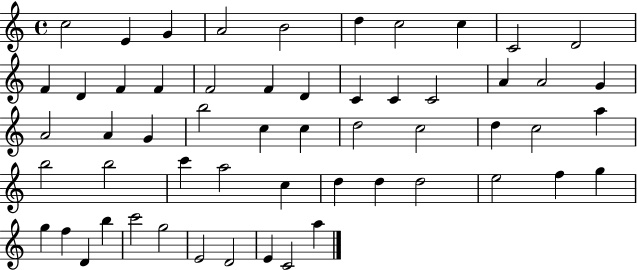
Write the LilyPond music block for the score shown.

{
  \clef treble
  \time 4/4
  \defaultTimeSignature
  \key c \major
  c''2 e'4 g'4 | a'2 b'2 | d''4 c''2 c''4 | c'2 d'2 | \break f'4 d'4 f'4 f'4 | f'2 f'4 d'4 | c'4 c'4 c'2 | a'4 a'2 g'4 | \break a'2 a'4 g'4 | b''2 c''4 c''4 | d''2 c''2 | d''4 c''2 a''4 | \break b''2 b''2 | c'''4 a''2 c''4 | d''4 d''4 d''2 | e''2 f''4 g''4 | \break g''4 f''4 d'4 b''4 | c'''2 g''2 | e'2 d'2 | e'4 c'2 a''4 | \break \bar "|."
}